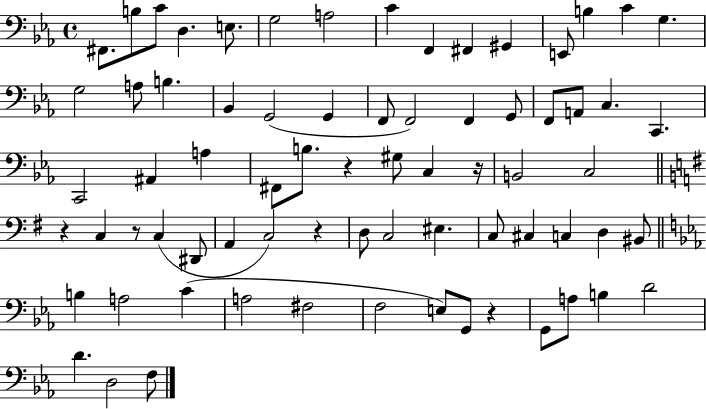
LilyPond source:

{
  \clef bass
  \time 4/4
  \defaultTimeSignature
  \key ees \major
  fis,8. b8 c'8 d4. e8. | g2 a2 | c'4 f,4 fis,4 gis,4 | e,8 b4 c'4 g4. | \break g2 a8 b4. | bes,4 g,2( g,4 | f,8 f,2) f,4 g,8 | f,8 a,8 c4. c,4. | \break c,2 ais,4 a4 | fis,8 b8. r4 gis8 c4 r16 | b,2 c2 | \bar "||" \break \key g \major r4 c4 r8 c4( dis,8 | a,4 c2) r4 | d8 c2 eis4. | c8 cis4 c4 d4 bis,8 | \break \bar "||" \break \key c \minor b4 a2 c'4( | a2 fis2 | f2 e8) g,8 r4 | g,8 a8 b4 d'2 | \break d'4. d2 f8 | \bar "|."
}